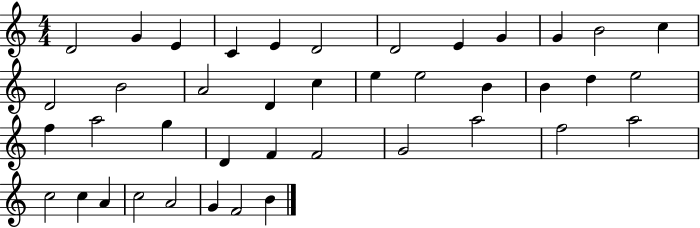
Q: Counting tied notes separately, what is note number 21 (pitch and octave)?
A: B4